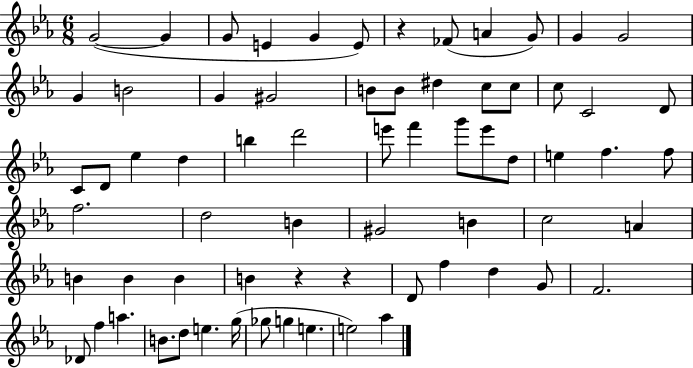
{
  \clef treble
  \numericTimeSignature
  \time 6/8
  \key ees \major
  g'2~( g'4 | g'8 e'4 g'4 e'8) | r4 fes'8( a'4 g'8) | g'4 g'2 | \break g'4 b'2 | g'4 gis'2 | b'8 b'8 dis''4 c''8 c''8 | c''8 c'2 d'8 | \break c'8 d'8 ees''4 d''4 | b''4 d'''2 | e'''8 f'''4 g'''8 e'''8 d''8 | e''4 f''4. f''8 | \break f''2. | d''2 b'4 | gis'2 b'4 | c''2 a'4 | \break b'4 b'4 b'4 | b'4 r4 r4 | d'8 f''4 d''4 g'8 | f'2. | \break des'8 f''4 a''4. | b'8. d''8 e''4. g''16( | ges''8 g''4 e''4. | e''2) aes''4 | \break \bar "|."
}